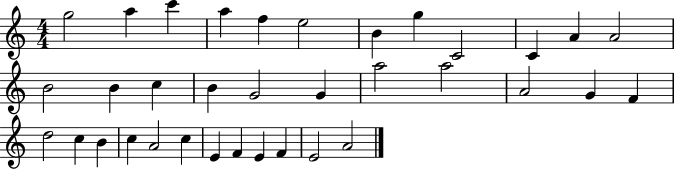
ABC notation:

X:1
T:
M:4/4
L:1/8
K:C
g4 a2 c'2 | a2 f2 e4 | B2 g2 C4 | C2 A2 A4 |
B4 B2 c2 | B2 G4 G2 | a4 a4 | A4 G2 F2 |
d4 c2 B2 | c2 A4 c2 | E2 F2 E2 F2 | E4 A4 |]